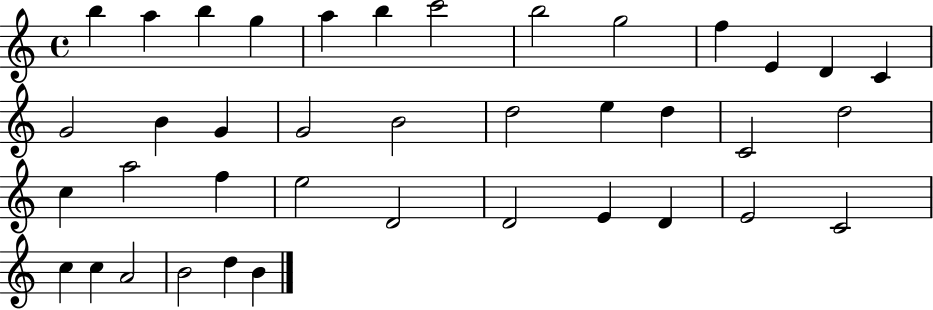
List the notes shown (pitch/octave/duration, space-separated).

B5/q A5/q B5/q G5/q A5/q B5/q C6/h B5/h G5/h F5/q E4/q D4/q C4/q G4/h B4/q G4/q G4/h B4/h D5/h E5/q D5/q C4/h D5/h C5/q A5/h F5/q E5/h D4/h D4/h E4/q D4/q E4/h C4/h C5/q C5/q A4/h B4/h D5/q B4/q